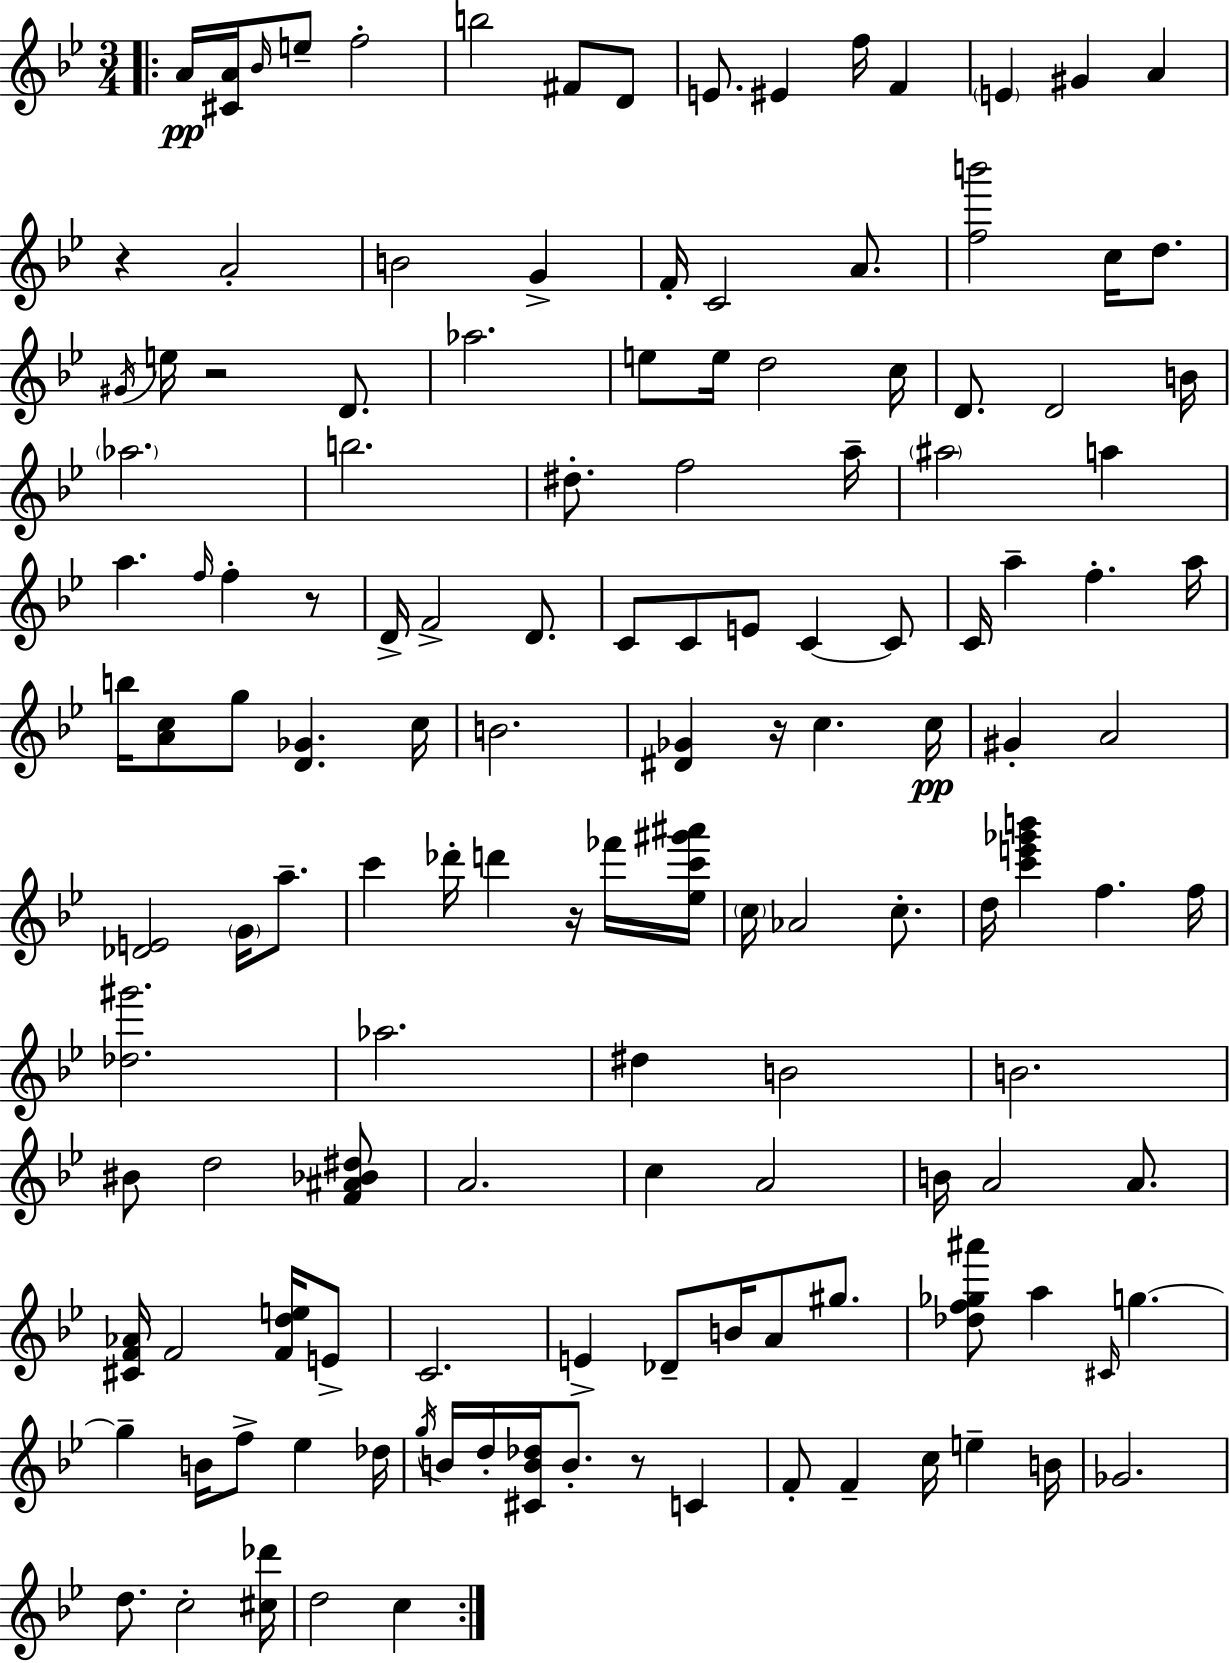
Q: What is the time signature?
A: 3/4